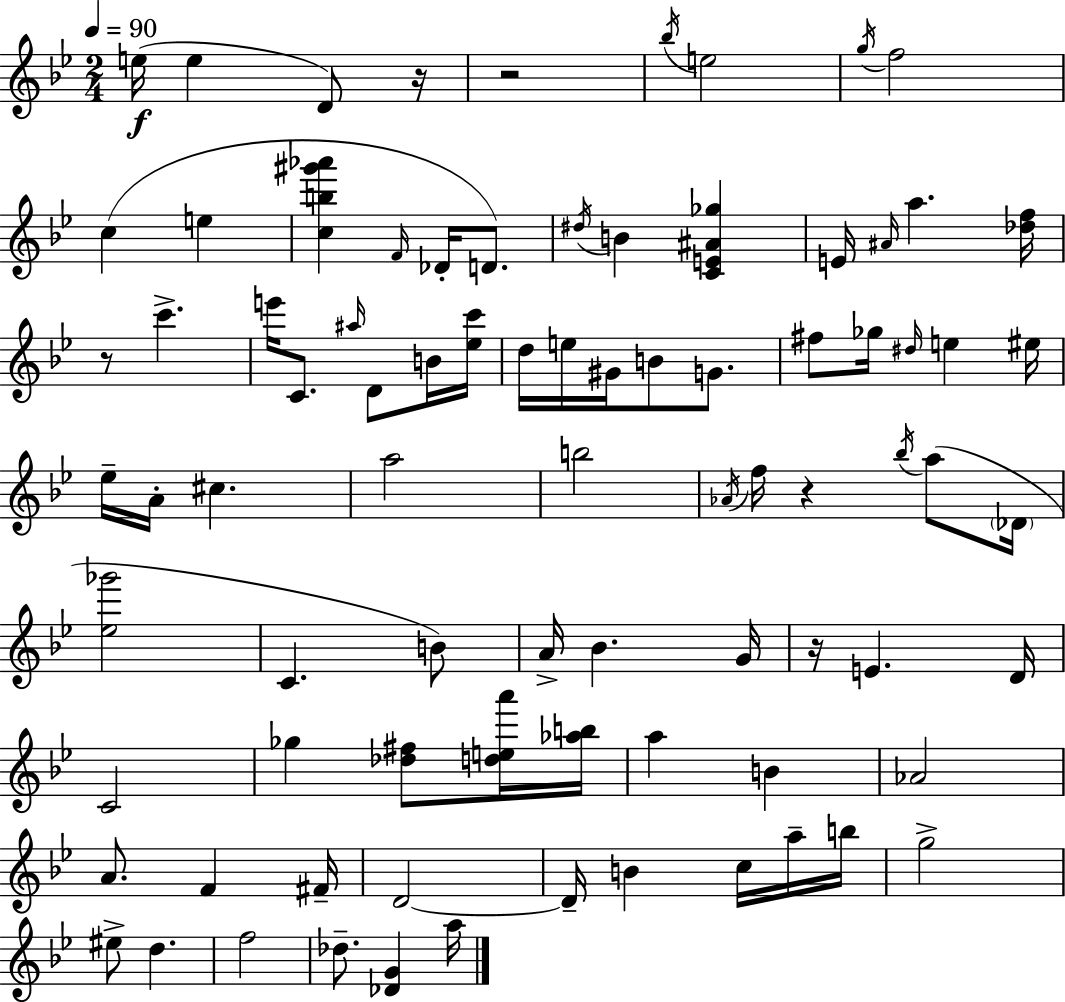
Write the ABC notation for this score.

X:1
T:
M:2/4
L:1/8
Q:1/4=90
K:Bb
(!f!=e/2 =e2 D) z/2 | z4 | {/b/2} =e4 | {/g/2} f4 |
(c2 =e2 | [c=b^g'_a']2 {F/2} ._D/2 =D3/2) | {/^d/2} =B2 [C=E^A_g]2 | =E/2 {^A/2} =a3 [_df]/2 |
z !accent!c'3 | =e'/2 C3/2 {^a/2} D =B/2 [_ec']/2 | d/2 =e/2 ^G/2 =B =G3/2 | ^f _g/2 {^d/2} =e2 ^e/2 |
!tenuto!e/2 .A/2 ^c3 | a4 | =b4 | {/_A/2} f/2 z2 {/b/2} (=a _D/2 |
[e_g']4 | C3 =B) | !accent!A/2 B3 G/2 | z/2 =E3 D/2 |
C4 | _g2 [_d^f] [=d=ea']/2 [_a=b]/2 | a2 =B2 | _A4 |
A3/2 F2 !tenuto!^F/2 | D4- | !tenuto!D/2 =B2 c/2 !tenuto!a/2 =b/2 | !accent!g4 |
!accent!^e d3 | f4 | !tenuto!_d3/2 [_DG]2 a/2 |]